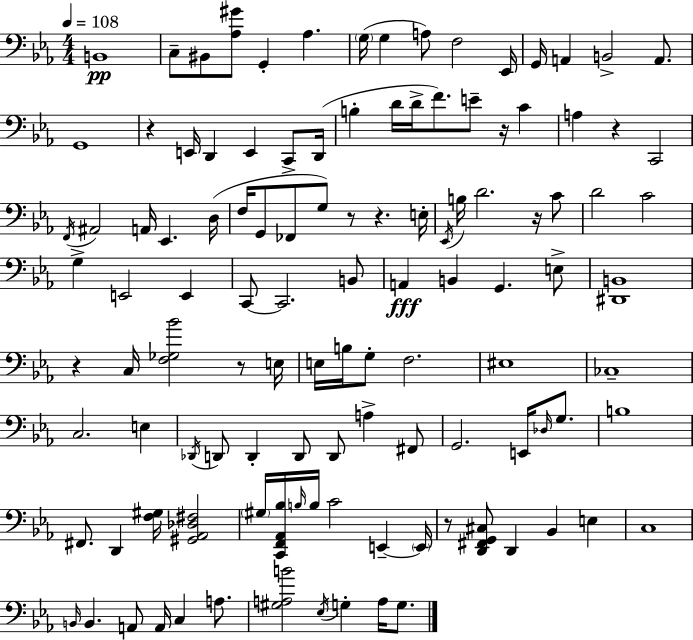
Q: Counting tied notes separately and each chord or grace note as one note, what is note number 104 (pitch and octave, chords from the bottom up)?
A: G3